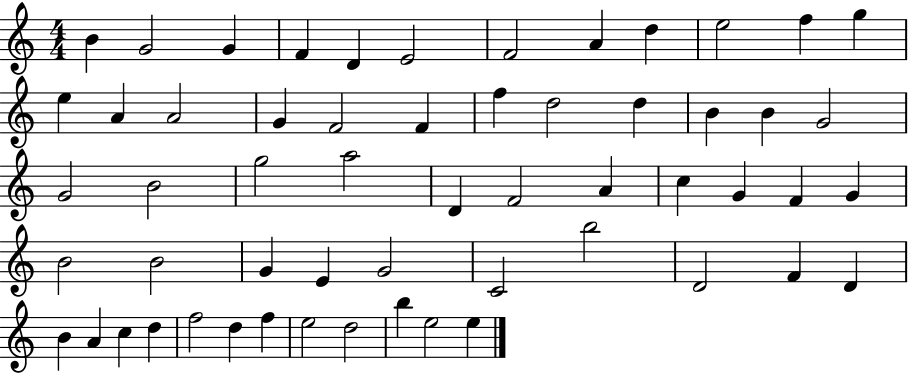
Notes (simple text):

B4/q G4/h G4/q F4/q D4/q E4/h F4/h A4/q D5/q E5/h F5/q G5/q E5/q A4/q A4/h G4/q F4/h F4/q F5/q D5/h D5/q B4/q B4/q G4/h G4/h B4/h G5/h A5/h D4/q F4/h A4/q C5/q G4/q F4/q G4/q B4/h B4/h G4/q E4/q G4/h C4/h B5/h D4/h F4/q D4/q B4/q A4/q C5/q D5/q F5/h D5/q F5/q E5/h D5/h B5/q E5/h E5/q